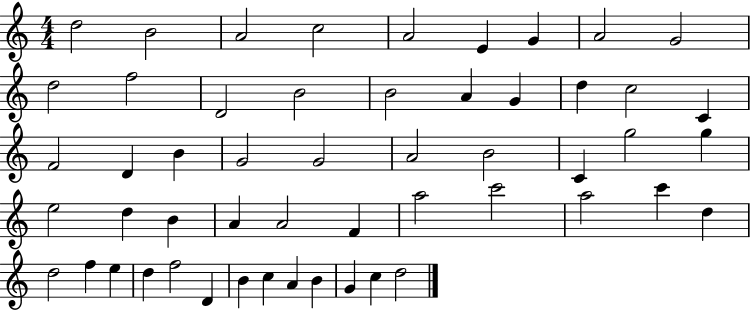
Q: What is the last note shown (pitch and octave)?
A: D5